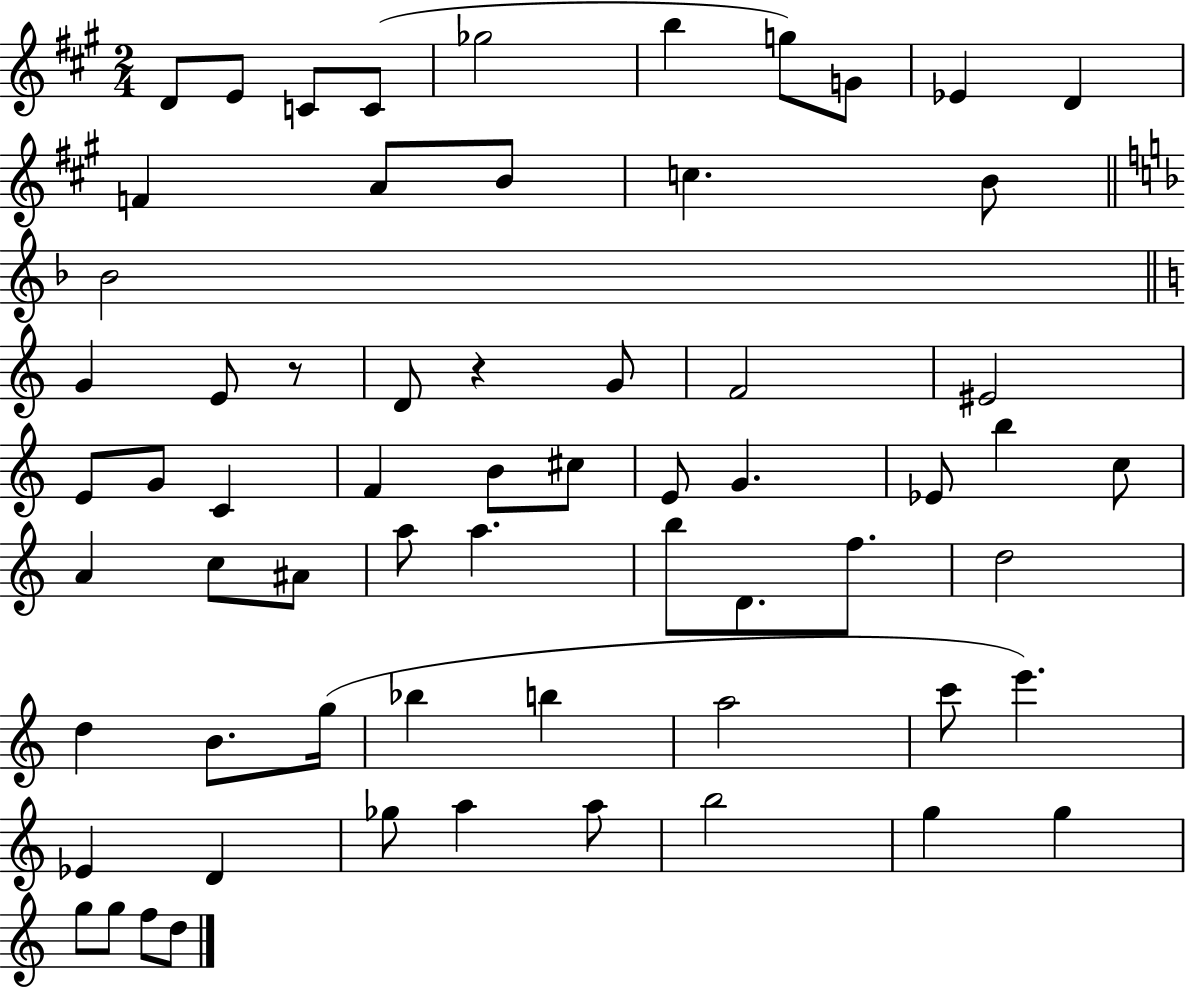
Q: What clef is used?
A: treble